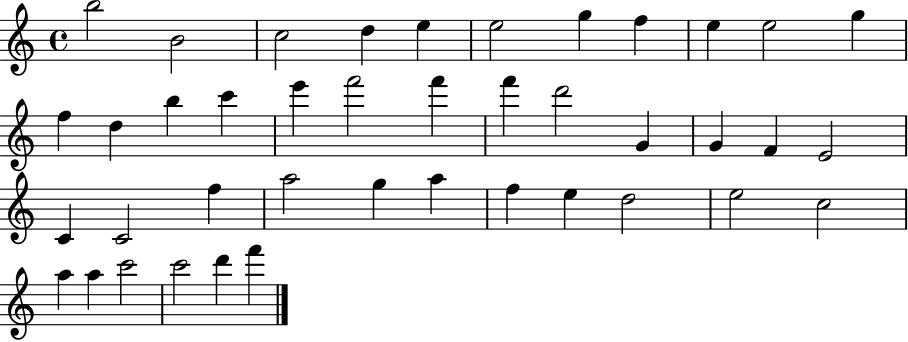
{
  \clef treble
  \time 4/4
  \defaultTimeSignature
  \key c \major
  b''2 b'2 | c''2 d''4 e''4 | e''2 g''4 f''4 | e''4 e''2 g''4 | \break f''4 d''4 b''4 c'''4 | e'''4 f'''2 f'''4 | f'''4 d'''2 g'4 | g'4 f'4 e'2 | \break c'4 c'2 f''4 | a''2 g''4 a''4 | f''4 e''4 d''2 | e''2 c''2 | \break a''4 a''4 c'''2 | c'''2 d'''4 f'''4 | \bar "|."
}